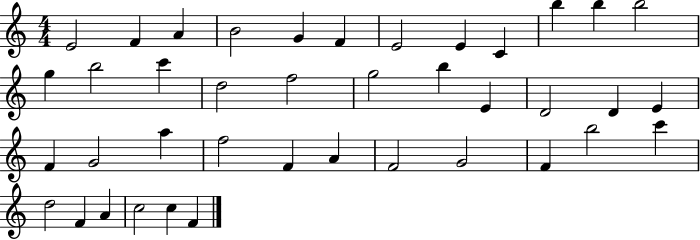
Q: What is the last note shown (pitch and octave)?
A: F4